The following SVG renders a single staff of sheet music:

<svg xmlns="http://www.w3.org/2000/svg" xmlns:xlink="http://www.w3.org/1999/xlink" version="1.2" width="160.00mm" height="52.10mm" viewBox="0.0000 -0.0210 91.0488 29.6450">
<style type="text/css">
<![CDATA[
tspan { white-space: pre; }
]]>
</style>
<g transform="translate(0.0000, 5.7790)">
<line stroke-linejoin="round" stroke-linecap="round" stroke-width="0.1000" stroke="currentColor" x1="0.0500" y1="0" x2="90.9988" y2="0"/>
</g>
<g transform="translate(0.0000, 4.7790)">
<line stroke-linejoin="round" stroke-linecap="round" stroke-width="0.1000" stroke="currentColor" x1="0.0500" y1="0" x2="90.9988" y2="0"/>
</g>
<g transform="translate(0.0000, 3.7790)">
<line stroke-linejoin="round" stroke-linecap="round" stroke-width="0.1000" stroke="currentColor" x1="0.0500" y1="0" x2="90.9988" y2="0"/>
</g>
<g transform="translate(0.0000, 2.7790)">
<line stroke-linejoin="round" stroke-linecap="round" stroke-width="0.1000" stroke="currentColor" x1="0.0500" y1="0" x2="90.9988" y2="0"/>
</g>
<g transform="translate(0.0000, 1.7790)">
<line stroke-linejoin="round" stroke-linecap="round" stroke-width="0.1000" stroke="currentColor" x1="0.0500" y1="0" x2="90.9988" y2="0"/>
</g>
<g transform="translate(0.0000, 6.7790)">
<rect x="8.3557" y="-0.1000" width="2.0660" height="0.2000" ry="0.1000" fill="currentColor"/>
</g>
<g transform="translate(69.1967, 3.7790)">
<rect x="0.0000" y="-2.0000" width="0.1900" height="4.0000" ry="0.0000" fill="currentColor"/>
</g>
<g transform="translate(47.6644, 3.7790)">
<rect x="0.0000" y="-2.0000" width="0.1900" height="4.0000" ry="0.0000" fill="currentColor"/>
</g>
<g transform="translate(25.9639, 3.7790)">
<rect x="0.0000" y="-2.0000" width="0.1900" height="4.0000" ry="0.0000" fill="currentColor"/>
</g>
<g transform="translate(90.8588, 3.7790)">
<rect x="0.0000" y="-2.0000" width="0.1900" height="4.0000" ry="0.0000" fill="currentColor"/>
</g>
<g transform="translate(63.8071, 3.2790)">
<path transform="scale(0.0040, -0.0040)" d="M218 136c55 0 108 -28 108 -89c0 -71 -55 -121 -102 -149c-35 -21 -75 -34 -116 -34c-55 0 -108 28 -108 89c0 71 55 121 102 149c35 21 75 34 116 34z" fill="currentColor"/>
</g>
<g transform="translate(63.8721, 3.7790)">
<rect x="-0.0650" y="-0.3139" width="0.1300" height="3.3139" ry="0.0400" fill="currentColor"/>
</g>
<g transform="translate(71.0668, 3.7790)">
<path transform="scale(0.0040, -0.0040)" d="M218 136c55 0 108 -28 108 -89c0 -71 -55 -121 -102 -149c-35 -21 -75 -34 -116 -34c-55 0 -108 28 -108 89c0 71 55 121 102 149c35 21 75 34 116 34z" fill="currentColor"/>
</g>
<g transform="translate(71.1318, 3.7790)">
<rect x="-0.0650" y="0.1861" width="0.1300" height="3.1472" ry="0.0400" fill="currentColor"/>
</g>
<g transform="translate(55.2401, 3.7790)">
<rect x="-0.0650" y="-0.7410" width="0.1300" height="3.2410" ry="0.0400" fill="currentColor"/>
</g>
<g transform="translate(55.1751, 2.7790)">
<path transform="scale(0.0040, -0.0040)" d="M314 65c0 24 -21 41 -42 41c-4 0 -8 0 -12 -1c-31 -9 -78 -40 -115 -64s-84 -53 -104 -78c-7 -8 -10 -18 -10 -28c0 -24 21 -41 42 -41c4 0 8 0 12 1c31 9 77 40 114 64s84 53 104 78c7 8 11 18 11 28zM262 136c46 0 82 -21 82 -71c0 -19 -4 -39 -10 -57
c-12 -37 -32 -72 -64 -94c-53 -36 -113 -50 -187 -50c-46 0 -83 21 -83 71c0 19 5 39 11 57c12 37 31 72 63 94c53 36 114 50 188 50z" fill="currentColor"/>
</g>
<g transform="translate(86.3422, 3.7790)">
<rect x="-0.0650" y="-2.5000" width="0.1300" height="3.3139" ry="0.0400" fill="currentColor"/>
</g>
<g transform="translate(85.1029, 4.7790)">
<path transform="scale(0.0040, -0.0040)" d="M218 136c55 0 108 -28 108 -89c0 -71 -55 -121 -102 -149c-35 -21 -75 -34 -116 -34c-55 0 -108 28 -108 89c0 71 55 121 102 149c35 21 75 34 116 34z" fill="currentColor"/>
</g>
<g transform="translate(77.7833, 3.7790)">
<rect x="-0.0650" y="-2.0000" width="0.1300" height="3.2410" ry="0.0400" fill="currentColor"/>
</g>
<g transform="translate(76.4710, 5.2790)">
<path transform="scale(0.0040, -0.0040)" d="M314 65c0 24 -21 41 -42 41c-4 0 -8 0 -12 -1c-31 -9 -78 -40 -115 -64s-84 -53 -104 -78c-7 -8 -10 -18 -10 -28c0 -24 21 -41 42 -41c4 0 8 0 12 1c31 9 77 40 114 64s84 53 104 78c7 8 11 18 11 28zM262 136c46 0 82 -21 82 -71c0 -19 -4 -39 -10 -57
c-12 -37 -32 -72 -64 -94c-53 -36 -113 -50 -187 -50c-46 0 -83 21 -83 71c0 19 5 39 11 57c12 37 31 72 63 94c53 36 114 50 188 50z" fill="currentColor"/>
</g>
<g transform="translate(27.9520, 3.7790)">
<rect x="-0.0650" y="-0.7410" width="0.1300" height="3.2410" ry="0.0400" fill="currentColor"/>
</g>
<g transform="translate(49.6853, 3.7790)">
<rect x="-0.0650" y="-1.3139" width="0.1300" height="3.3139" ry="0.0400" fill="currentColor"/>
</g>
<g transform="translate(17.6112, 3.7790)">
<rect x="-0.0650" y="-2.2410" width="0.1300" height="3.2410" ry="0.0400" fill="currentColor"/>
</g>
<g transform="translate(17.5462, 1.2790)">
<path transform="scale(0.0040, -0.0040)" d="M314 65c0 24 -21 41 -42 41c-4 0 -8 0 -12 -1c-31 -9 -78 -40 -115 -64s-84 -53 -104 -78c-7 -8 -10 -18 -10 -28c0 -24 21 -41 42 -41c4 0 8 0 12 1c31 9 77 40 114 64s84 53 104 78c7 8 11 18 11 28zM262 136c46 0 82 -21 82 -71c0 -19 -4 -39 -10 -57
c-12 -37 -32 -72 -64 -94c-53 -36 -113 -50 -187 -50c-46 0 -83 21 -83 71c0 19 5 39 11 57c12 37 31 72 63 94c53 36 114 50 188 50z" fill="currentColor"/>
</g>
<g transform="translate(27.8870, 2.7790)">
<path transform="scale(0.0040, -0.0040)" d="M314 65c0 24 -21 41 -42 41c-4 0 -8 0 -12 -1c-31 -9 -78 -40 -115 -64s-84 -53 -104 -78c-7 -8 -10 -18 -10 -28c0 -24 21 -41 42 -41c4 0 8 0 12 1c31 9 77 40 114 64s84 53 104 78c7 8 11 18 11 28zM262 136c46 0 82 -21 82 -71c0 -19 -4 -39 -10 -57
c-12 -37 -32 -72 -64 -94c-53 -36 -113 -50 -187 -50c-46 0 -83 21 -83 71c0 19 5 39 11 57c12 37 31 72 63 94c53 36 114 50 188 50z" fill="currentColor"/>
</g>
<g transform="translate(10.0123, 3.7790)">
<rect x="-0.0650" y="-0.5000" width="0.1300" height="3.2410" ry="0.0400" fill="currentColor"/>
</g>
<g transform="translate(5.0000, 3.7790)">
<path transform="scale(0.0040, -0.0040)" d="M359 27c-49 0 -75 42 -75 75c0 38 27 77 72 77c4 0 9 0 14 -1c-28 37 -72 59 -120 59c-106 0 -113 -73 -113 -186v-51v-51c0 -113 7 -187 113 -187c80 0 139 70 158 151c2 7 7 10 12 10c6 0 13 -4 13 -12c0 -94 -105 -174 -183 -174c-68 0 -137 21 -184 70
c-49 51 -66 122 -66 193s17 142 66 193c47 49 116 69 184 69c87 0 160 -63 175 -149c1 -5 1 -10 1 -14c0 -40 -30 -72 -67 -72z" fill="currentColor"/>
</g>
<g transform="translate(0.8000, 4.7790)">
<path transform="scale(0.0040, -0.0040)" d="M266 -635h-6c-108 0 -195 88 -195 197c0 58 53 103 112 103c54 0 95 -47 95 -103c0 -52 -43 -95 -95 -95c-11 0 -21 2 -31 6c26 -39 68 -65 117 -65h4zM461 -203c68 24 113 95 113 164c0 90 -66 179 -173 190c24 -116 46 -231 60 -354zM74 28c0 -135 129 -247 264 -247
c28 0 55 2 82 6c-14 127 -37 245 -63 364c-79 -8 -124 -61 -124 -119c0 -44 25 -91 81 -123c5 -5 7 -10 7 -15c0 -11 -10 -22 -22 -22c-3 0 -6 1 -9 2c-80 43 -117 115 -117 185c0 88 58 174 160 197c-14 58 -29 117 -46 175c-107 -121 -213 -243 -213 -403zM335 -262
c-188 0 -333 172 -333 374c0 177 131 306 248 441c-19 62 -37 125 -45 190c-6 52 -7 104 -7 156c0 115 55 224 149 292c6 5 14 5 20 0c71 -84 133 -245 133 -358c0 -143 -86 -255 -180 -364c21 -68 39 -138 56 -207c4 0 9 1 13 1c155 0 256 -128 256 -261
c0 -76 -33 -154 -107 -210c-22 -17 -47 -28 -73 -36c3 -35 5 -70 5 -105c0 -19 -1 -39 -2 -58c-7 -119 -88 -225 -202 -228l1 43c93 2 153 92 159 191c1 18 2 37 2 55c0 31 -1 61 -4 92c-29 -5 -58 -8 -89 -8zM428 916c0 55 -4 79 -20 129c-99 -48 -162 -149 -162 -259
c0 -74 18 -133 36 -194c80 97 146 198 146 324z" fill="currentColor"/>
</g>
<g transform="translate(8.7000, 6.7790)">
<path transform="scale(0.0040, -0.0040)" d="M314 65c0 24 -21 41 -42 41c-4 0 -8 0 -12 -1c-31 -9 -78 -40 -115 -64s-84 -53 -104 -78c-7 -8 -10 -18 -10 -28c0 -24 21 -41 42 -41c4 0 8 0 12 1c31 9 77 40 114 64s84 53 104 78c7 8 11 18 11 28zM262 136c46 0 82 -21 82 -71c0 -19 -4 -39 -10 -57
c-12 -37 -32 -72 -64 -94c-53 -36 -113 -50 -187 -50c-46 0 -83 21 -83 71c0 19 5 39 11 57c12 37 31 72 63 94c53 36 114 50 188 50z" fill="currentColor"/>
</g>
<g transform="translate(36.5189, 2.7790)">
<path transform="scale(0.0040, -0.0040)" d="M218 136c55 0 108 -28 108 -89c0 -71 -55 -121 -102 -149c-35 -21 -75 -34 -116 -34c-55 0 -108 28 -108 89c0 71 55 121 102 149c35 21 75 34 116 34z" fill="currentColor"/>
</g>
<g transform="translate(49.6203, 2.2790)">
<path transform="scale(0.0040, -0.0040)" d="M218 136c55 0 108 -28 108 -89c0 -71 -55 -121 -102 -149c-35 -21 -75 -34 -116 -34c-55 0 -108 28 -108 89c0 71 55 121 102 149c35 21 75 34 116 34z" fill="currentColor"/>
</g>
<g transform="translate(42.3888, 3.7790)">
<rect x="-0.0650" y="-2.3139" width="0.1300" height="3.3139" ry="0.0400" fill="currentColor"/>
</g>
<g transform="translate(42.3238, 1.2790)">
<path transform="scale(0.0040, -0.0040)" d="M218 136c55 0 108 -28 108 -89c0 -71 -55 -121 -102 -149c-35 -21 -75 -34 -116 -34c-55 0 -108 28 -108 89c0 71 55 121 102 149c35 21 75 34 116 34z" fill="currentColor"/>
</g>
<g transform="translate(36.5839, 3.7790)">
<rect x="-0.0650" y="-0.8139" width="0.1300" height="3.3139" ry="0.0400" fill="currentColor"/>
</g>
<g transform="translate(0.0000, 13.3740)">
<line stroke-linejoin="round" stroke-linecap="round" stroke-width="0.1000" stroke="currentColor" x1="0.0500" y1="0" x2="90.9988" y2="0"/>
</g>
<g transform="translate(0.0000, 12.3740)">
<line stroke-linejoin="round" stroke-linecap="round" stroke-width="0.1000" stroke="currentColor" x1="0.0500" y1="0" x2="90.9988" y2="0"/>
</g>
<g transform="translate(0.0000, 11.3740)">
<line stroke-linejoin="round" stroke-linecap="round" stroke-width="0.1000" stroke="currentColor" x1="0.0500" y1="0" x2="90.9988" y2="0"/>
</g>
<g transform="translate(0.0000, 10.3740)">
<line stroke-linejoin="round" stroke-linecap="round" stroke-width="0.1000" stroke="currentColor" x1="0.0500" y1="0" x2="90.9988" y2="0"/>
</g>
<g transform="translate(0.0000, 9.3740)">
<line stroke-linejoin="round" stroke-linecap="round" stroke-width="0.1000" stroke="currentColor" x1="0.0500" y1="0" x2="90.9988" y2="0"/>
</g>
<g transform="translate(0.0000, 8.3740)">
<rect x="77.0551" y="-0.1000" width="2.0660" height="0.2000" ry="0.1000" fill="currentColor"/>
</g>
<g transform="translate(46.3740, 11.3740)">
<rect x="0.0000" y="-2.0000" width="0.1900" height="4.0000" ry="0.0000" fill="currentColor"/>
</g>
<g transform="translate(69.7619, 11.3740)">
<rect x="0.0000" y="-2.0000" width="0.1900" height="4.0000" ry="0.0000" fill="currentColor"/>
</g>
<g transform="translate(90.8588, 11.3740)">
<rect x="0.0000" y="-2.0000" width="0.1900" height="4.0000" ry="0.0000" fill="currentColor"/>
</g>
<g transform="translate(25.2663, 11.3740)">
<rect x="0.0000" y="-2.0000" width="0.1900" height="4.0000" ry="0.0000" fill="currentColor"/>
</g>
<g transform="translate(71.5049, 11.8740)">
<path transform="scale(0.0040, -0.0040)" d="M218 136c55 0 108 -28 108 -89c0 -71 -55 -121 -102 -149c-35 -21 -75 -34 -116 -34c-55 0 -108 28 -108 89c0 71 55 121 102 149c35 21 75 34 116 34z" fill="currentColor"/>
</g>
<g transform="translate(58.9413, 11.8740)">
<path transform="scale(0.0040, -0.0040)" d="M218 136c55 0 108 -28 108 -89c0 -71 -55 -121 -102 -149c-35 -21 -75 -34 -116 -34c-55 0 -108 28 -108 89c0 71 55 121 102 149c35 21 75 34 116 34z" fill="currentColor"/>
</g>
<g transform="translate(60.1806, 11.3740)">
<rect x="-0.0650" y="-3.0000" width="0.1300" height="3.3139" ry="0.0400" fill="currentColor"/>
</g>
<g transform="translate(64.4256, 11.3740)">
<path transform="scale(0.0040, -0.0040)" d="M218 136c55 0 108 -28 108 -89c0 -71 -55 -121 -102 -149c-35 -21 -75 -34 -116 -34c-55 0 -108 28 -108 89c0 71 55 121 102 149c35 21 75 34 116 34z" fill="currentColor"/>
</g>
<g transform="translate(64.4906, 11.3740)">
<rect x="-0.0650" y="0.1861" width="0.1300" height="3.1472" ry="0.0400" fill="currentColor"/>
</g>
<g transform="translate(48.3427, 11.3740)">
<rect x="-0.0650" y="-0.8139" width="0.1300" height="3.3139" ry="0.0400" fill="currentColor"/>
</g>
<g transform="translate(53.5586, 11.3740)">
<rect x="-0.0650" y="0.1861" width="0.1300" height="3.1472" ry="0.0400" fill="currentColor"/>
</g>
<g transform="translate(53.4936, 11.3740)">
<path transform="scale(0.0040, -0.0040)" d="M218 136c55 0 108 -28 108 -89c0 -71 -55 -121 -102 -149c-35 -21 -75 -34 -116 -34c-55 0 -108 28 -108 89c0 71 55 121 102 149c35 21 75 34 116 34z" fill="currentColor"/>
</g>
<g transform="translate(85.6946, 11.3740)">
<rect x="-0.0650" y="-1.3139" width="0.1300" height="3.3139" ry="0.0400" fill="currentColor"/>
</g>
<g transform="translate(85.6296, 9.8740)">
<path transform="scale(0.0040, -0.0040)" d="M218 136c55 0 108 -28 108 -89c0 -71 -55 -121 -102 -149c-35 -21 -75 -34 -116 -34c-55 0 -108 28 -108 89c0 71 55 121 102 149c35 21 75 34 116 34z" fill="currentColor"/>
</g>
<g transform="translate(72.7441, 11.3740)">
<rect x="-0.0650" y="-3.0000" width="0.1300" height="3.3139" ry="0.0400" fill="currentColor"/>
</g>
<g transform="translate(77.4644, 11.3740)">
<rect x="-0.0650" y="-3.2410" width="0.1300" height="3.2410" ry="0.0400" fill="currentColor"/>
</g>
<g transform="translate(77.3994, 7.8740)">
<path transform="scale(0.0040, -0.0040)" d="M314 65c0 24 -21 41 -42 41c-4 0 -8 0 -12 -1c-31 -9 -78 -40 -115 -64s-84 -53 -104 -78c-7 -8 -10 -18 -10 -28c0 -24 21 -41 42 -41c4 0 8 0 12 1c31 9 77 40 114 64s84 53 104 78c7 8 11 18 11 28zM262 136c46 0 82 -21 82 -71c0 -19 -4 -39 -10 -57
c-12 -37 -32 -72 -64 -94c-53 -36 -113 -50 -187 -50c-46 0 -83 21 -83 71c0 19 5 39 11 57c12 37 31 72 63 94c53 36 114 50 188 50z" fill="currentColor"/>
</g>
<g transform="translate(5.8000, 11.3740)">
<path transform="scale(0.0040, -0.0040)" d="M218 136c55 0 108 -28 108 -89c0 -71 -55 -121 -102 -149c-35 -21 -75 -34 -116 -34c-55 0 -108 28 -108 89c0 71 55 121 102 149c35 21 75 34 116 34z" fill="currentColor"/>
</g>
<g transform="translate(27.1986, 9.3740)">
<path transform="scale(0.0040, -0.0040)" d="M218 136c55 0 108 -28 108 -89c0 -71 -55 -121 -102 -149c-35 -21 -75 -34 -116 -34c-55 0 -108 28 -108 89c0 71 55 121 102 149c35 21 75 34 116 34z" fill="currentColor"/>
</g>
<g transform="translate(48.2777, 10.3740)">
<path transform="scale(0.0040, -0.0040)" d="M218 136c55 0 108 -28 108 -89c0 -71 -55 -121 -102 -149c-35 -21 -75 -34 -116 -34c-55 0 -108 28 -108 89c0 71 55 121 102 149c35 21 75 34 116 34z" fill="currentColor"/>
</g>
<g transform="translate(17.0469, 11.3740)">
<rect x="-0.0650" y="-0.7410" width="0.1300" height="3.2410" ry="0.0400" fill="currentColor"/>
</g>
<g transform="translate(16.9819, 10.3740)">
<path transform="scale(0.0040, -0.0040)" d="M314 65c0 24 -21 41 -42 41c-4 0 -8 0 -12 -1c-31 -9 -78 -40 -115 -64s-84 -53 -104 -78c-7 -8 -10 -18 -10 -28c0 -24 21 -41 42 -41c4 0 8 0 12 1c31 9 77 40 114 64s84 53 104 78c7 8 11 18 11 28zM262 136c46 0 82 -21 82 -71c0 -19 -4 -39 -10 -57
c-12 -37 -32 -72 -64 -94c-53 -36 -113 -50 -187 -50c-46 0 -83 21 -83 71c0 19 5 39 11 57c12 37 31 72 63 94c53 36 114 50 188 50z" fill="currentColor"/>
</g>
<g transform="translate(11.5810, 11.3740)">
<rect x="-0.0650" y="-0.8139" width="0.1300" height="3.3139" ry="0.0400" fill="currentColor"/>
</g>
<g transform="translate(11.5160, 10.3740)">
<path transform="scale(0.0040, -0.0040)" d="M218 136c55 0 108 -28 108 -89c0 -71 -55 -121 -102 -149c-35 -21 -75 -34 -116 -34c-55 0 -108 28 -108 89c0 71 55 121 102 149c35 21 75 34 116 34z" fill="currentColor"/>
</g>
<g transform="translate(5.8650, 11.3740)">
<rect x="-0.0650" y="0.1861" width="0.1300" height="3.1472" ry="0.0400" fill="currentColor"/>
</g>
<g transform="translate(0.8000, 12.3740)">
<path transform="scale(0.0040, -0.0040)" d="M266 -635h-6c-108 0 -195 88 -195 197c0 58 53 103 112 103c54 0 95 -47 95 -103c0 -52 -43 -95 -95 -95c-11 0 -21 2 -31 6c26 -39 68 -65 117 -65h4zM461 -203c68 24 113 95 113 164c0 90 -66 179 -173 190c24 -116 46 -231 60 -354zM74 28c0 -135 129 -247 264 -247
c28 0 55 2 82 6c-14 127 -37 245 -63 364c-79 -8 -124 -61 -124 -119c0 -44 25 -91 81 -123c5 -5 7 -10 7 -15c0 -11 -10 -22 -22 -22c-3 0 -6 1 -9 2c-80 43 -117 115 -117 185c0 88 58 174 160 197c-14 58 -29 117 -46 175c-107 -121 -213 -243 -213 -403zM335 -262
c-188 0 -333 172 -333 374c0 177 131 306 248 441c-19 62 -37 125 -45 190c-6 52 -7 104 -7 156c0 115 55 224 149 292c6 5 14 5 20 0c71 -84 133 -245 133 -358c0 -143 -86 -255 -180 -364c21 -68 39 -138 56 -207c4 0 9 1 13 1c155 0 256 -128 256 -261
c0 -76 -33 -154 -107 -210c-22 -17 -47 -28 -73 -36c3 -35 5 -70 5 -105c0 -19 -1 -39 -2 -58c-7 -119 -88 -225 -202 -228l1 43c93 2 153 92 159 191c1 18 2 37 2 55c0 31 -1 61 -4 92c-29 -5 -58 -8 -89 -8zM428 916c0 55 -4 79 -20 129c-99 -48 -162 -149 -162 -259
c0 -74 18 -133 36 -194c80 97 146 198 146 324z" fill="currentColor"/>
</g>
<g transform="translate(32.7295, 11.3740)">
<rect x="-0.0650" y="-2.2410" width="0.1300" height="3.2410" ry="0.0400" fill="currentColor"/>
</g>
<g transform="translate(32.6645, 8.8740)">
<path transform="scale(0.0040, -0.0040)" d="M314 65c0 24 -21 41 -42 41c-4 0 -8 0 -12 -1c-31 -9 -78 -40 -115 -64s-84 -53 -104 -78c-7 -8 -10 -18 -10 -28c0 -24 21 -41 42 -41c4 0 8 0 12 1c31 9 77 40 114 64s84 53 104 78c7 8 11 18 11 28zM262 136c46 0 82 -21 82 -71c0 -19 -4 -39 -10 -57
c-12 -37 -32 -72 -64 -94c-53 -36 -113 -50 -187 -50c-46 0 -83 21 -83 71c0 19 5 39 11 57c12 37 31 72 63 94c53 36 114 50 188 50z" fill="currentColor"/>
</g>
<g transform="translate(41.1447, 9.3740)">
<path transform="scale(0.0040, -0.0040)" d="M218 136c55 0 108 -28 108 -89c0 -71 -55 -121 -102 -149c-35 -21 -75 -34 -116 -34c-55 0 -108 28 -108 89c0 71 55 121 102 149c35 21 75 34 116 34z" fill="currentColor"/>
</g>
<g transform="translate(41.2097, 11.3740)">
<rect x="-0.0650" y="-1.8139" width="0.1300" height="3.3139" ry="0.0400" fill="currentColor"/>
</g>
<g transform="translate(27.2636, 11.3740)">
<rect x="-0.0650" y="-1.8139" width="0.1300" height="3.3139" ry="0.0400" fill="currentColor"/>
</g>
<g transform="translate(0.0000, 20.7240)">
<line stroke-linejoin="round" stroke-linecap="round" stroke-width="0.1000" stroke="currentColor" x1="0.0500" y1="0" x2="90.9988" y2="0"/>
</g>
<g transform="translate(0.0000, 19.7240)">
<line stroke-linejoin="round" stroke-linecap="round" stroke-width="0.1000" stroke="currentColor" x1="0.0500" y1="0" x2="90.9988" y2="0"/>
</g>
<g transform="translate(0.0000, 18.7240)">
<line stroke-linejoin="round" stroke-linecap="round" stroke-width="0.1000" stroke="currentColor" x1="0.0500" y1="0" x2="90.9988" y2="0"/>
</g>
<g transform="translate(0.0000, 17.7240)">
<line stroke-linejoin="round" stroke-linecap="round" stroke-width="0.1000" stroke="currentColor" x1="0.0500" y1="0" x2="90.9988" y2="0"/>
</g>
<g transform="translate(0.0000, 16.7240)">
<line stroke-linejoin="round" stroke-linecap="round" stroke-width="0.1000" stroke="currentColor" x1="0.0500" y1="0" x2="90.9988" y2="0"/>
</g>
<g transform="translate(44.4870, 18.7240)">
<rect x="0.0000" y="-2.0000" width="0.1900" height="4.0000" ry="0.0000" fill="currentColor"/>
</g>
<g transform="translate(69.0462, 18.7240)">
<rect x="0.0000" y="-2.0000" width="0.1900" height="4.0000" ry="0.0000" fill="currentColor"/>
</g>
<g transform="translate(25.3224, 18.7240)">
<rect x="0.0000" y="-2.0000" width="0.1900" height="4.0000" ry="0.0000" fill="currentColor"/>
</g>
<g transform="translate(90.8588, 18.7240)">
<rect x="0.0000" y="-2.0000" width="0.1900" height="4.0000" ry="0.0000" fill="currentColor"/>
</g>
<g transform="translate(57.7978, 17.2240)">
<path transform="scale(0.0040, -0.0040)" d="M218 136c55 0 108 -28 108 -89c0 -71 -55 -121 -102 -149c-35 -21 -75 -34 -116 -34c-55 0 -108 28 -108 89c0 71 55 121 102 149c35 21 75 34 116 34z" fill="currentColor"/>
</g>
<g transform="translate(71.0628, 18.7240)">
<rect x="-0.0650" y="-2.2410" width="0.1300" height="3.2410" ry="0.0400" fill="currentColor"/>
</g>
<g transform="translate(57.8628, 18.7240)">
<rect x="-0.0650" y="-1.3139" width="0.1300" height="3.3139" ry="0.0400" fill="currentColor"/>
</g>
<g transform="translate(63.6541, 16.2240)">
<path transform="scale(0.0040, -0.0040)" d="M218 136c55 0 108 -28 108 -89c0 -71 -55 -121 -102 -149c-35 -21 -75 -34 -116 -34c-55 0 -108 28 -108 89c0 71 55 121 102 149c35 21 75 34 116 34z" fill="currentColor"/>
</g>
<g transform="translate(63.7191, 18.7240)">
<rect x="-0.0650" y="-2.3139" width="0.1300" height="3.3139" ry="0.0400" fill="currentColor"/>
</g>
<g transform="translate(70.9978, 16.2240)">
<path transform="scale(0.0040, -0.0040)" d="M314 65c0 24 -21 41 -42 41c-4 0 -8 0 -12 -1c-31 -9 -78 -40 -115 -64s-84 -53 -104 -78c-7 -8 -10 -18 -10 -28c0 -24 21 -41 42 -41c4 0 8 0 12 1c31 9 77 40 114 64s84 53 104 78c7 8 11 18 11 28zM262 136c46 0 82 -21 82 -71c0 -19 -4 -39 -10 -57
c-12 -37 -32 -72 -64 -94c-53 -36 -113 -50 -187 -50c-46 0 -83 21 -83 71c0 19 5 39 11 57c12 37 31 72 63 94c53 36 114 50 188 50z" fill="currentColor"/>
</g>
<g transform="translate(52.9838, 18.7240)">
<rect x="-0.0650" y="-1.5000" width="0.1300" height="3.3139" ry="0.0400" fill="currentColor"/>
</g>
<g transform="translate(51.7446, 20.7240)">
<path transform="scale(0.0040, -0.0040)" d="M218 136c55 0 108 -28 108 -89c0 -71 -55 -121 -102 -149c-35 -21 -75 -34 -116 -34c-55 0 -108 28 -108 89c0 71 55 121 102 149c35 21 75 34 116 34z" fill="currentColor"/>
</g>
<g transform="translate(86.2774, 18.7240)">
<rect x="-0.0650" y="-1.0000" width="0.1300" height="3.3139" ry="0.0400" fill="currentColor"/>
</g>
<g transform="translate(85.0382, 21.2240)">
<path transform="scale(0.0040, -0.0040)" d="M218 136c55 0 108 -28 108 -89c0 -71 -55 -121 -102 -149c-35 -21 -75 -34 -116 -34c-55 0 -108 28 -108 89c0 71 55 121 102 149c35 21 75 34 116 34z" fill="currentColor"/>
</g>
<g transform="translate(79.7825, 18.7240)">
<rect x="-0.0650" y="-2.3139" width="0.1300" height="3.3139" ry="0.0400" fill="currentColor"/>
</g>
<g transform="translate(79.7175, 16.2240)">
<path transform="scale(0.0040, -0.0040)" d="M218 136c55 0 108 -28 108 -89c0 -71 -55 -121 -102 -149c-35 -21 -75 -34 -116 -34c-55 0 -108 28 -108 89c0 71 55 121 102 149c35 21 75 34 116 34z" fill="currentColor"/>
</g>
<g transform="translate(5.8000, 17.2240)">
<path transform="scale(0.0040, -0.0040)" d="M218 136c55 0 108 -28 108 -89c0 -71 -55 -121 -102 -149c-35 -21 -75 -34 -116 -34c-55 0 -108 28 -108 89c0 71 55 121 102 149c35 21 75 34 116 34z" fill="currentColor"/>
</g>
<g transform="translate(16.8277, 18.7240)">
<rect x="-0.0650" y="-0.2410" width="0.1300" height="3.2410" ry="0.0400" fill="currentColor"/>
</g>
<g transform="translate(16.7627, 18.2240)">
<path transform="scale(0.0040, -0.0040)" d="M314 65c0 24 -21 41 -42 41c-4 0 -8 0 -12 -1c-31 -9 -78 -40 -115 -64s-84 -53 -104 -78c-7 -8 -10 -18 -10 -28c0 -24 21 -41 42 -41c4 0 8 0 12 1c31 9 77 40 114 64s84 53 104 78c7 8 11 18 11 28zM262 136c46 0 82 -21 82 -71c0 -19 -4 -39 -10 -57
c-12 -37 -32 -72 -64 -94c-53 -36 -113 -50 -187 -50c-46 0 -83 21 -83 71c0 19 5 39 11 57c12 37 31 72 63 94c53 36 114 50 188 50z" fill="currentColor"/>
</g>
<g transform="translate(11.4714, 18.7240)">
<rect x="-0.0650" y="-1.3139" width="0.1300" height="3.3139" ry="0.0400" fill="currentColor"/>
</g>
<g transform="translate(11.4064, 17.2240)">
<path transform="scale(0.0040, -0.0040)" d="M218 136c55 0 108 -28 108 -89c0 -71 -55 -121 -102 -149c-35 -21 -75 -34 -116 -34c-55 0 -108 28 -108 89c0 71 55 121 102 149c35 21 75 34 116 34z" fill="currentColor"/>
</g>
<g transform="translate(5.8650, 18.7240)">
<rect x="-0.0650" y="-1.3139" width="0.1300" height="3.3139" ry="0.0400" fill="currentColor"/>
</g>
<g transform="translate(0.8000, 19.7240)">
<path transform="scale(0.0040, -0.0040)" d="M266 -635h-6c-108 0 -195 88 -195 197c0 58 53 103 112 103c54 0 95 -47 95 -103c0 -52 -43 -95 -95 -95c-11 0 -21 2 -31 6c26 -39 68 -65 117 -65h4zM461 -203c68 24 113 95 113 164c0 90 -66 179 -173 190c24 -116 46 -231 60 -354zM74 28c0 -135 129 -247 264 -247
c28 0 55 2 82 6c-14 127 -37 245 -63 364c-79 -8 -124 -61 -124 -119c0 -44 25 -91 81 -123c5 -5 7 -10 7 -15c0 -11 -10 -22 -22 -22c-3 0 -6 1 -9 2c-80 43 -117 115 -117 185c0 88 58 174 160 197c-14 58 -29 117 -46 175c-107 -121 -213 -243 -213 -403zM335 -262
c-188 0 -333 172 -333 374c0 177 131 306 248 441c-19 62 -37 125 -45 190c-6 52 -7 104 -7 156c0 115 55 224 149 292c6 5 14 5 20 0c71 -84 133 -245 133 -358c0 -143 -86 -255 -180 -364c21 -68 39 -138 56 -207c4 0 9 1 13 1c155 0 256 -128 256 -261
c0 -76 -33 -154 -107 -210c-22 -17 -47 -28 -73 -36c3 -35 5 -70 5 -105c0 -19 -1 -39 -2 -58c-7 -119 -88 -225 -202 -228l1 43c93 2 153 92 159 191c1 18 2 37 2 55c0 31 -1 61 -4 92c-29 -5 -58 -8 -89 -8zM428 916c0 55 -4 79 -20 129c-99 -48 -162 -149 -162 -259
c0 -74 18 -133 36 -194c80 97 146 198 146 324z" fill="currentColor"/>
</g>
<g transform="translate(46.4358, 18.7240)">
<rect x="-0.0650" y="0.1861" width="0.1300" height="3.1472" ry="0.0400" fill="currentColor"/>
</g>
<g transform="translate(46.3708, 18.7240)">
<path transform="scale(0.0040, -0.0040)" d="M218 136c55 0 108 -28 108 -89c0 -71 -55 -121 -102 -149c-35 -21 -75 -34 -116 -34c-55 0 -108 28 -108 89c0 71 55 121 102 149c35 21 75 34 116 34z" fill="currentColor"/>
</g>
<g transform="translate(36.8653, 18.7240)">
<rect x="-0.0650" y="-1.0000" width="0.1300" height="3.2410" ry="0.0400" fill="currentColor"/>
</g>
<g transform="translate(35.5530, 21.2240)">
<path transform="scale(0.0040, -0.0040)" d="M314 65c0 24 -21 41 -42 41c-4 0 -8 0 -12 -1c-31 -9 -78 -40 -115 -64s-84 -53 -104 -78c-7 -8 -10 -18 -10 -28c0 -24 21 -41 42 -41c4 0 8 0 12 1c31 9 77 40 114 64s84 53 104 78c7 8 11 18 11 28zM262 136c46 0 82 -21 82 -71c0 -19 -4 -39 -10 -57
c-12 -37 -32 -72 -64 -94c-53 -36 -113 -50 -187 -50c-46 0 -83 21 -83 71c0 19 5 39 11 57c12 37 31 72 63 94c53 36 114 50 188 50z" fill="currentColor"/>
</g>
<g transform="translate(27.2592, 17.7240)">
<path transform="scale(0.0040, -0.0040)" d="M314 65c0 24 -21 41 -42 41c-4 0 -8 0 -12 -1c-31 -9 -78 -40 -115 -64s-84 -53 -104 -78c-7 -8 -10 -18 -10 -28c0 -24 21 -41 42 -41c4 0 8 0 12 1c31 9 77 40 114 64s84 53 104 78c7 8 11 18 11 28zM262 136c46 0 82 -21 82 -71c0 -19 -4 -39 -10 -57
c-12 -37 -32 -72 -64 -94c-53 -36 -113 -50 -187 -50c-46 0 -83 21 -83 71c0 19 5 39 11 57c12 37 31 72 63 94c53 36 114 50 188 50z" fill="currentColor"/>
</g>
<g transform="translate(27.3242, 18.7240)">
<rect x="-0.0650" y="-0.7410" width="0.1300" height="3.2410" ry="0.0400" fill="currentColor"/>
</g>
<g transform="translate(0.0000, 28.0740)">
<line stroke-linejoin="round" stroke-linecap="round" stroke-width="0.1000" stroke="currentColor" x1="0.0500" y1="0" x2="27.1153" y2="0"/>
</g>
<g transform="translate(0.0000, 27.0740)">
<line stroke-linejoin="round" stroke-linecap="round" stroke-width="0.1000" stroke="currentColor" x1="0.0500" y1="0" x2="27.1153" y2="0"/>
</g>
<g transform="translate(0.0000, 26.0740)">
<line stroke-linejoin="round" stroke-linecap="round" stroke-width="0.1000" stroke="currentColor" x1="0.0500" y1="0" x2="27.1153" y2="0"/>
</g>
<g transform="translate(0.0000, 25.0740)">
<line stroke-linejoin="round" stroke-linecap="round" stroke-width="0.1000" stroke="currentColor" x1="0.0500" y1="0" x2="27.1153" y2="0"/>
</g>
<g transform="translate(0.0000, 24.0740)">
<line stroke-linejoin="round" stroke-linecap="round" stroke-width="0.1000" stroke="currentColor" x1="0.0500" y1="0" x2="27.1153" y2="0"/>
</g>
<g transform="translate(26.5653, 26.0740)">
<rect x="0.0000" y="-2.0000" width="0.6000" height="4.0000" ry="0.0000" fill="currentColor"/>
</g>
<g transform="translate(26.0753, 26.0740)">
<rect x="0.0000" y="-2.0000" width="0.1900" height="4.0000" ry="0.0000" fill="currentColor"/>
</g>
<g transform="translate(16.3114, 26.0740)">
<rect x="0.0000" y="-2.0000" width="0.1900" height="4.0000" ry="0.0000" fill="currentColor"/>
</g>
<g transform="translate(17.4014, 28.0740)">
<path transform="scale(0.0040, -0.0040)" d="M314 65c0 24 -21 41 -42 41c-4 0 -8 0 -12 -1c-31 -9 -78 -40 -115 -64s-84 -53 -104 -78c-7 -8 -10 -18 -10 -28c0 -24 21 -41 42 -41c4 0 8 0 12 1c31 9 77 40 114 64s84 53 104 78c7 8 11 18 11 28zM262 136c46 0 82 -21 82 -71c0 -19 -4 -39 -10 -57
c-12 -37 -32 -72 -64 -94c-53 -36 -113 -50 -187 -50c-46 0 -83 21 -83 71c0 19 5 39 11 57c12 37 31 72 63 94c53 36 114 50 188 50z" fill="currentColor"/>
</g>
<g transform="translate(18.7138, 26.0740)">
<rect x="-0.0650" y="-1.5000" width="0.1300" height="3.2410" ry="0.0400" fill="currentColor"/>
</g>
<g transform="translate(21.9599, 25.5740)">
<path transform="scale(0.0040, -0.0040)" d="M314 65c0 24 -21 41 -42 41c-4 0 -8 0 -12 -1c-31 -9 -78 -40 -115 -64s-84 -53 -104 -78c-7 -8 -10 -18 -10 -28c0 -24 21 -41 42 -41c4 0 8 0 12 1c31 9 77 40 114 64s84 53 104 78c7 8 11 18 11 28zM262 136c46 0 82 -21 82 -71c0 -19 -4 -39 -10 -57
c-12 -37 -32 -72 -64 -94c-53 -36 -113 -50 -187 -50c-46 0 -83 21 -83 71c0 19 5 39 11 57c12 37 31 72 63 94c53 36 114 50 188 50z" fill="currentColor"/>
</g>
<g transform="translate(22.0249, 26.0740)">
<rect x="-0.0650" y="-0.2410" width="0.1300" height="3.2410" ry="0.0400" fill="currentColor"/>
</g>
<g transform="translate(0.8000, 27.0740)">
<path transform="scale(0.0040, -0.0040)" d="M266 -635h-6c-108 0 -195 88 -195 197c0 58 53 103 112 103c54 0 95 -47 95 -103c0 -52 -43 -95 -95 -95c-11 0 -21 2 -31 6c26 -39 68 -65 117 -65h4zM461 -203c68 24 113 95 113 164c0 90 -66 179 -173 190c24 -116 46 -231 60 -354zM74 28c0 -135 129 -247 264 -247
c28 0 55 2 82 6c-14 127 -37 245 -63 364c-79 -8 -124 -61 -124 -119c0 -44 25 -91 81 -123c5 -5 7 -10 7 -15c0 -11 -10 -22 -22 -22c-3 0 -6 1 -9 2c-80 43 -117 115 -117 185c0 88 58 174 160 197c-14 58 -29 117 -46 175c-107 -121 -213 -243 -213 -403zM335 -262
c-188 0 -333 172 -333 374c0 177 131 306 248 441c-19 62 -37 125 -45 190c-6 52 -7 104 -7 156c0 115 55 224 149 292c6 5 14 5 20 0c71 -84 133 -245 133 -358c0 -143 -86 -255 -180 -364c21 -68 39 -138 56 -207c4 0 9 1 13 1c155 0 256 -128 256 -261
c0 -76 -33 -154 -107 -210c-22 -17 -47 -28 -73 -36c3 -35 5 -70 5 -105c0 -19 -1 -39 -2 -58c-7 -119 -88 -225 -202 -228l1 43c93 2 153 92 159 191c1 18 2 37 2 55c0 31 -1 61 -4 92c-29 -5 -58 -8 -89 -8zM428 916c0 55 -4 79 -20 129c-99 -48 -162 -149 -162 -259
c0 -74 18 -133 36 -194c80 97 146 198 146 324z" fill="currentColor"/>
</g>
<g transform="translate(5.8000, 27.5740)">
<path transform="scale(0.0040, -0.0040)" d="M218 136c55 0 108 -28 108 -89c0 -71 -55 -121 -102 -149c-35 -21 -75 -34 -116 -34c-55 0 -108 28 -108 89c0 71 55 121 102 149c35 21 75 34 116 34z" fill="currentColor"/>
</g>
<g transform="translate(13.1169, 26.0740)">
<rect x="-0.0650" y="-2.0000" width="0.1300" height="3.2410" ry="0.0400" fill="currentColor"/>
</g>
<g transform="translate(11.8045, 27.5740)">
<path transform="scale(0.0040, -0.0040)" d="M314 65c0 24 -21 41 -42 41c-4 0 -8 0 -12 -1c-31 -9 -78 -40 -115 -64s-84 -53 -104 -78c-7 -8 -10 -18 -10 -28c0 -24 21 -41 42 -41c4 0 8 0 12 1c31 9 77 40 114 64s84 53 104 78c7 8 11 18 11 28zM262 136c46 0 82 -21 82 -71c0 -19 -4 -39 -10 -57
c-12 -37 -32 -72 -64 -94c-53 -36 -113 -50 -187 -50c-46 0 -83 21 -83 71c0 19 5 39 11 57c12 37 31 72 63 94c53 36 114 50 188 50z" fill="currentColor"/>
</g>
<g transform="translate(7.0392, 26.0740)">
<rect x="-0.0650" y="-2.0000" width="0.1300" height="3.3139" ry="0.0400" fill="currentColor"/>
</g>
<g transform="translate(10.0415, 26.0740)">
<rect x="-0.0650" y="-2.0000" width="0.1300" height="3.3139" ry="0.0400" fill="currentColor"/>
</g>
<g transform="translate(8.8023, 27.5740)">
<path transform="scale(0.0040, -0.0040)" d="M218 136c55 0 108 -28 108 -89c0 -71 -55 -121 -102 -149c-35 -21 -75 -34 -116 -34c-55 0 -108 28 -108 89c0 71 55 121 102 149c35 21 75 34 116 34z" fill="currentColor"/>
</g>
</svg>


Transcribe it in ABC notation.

X:1
T:
M:C
L:1/8
K:C
C4 g4 | d4 d2 g2 | e2 d4 c2 | B2 F4 G2 |
B2 d2 d4 | f2 g4 f2 | d2 B2 A2 B2 | A2 b4 e2 |
e2 e2 c4 | d4 D4 | B2 E2 e2 g2 | g4 g2 D2 |
F2 F2 F4 | E4 c4 |]